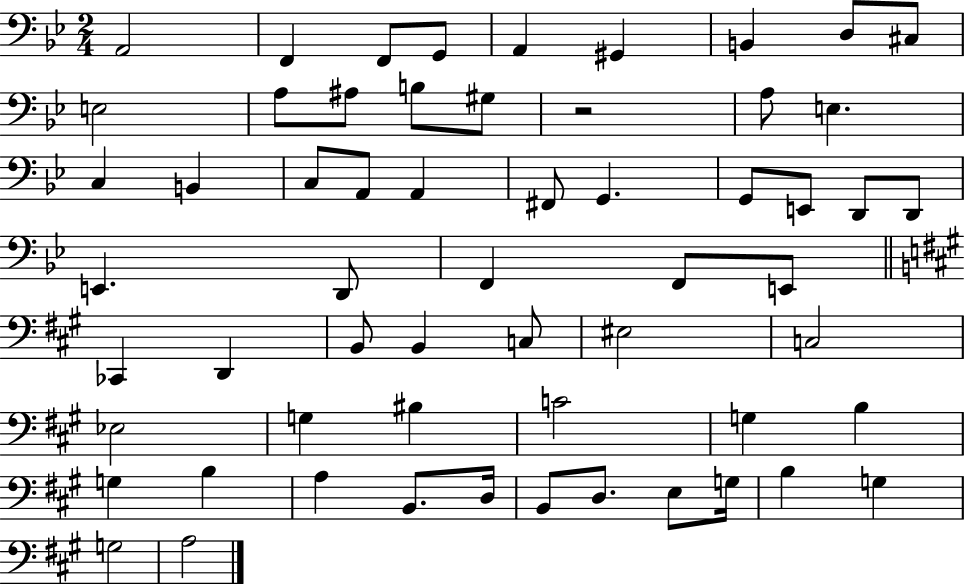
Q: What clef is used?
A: bass